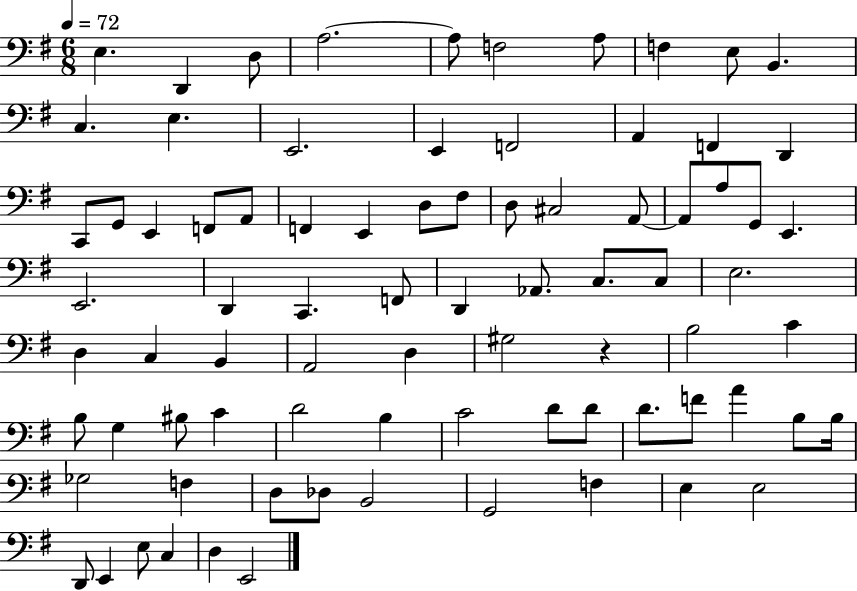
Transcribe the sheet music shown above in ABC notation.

X:1
T:
M:6/8
L:1/8
Q:1/4=72
K:G clef=bass
E,3 D,,2 D, | A,6- | A, =F,4 A, | =F,2 E, B,,3 |
C,3 E,3 | E,,6 | E,,2 =F,,4 | A,,2 =F,,2 D,,2 |
C,, G,, E,,2 =F,, A,, | =F,,2 E,,2 D, ^F, | D, ^C,4 A,,- | A,, A, G,, E,,3 |
E,,6 | D,,2 C,,3 =F,, | D,,2 _A,,3/2 C,3/2 C, | E,6 |
D,2 C,2 B,,2 | A,,4 D,2 | ^G,4 z2 | B,4 C2 |
B, G,2 ^B, C2 | D4 B,2 | C4 D D | D3/2 =F A2 B, B,/2 |
_G,4 =F,2 | D, _D, B,,4 | G,,4 =F,2 | E,2 E,4 |
D,, E,,2 E, C,2 | D,2 E,,4 |]